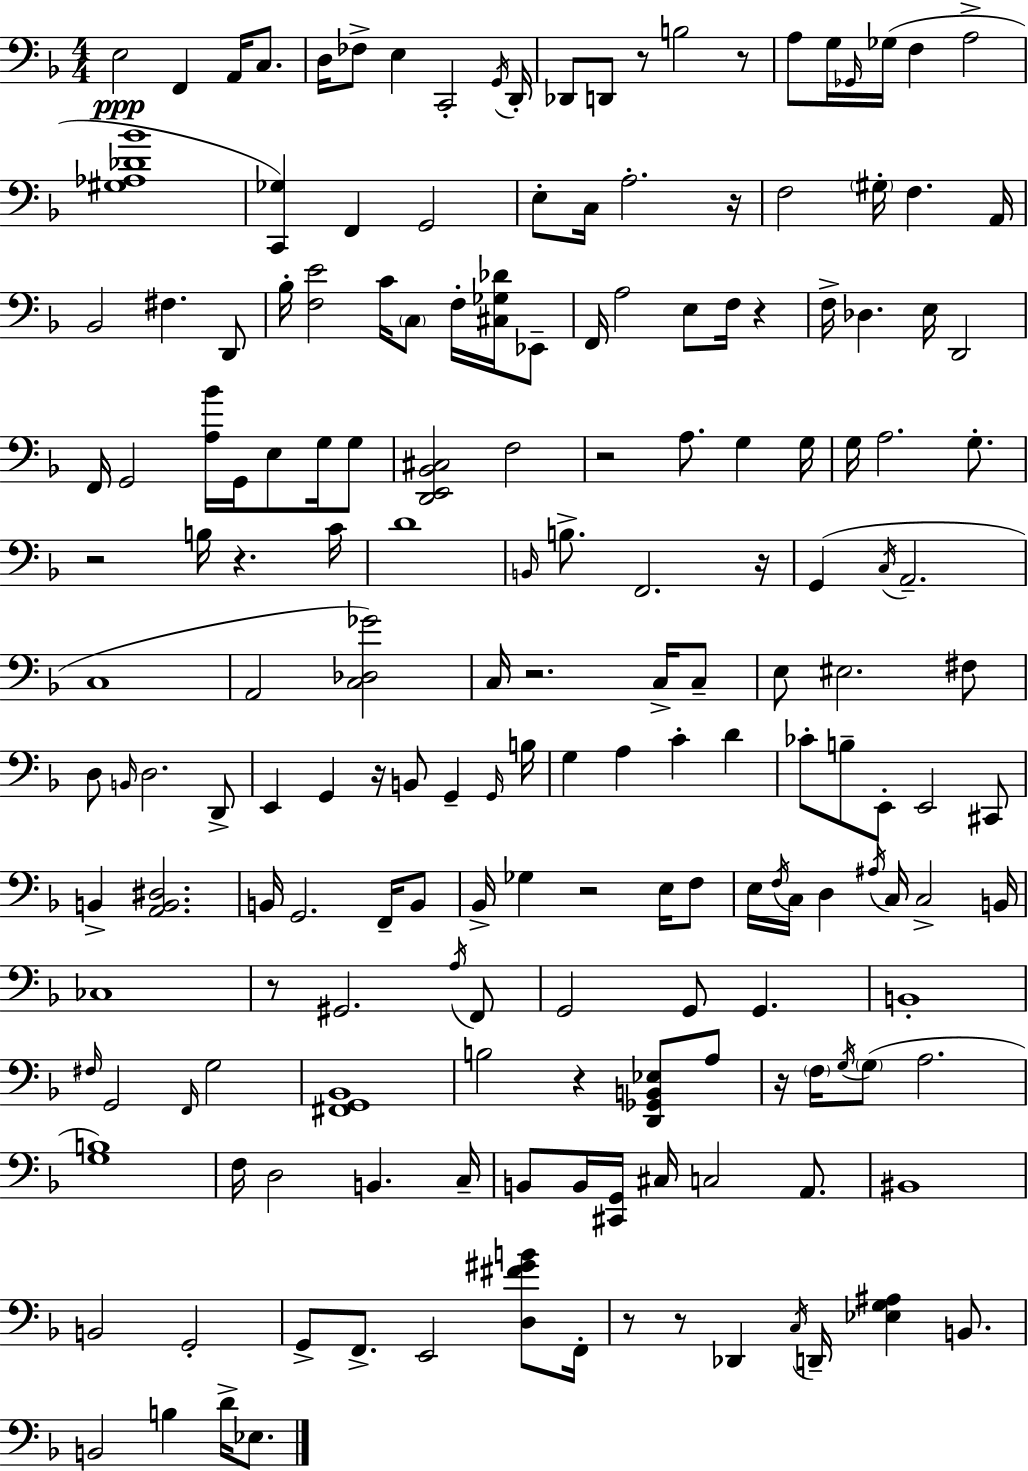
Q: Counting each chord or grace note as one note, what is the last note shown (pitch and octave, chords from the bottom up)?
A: Eb3